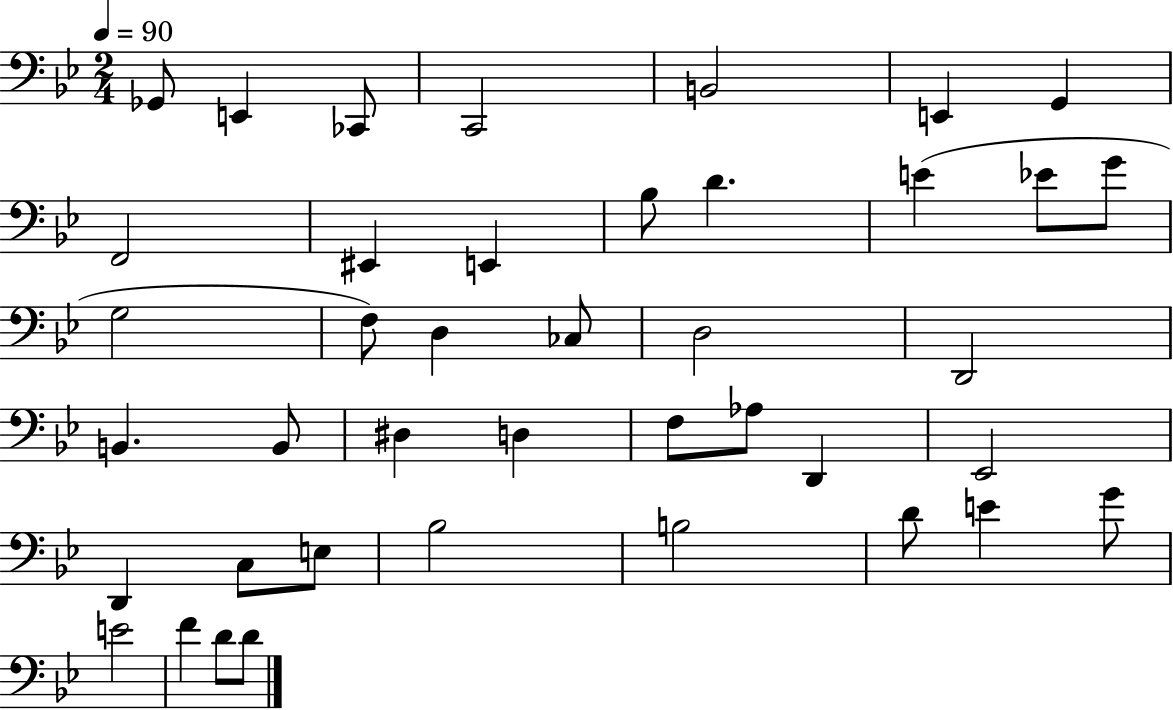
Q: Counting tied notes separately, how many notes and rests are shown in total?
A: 41